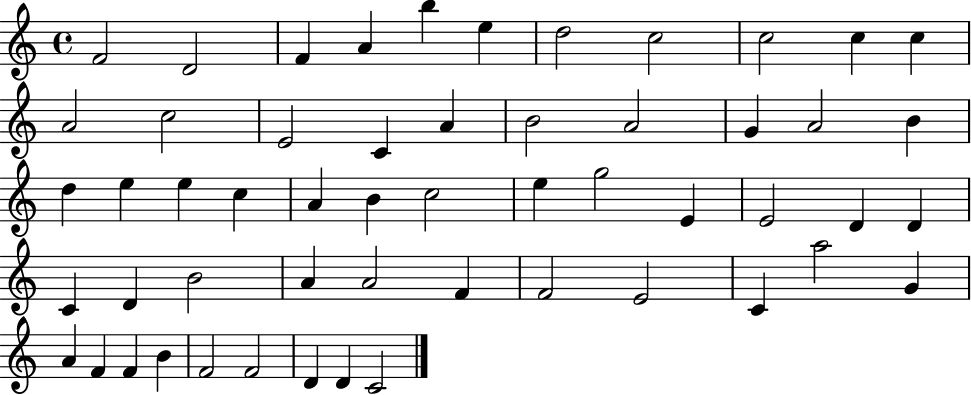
{
  \clef treble
  \time 4/4
  \defaultTimeSignature
  \key c \major
  f'2 d'2 | f'4 a'4 b''4 e''4 | d''2 c''2 | c''2 c''4 c''4 | \break a'2 c''2 | e'2 c'4 a'4 | b'2 a'2 | g'4 a'2 b'4 | \break d''4 e''4 e''4 c''4 | a'4 b'4 c''2 | e''4 g''2 e'4 | e'2 d'4 d'4 | \break c'4 d'4 b'2 | a'4 a'2 f'4 | f'2 e'2 | c'4 a''2 g'4 | \break a'4 f'4 f'4 b'4 | f'2 f'2 | d'4 d'4 c'2 | \bar "|."
}